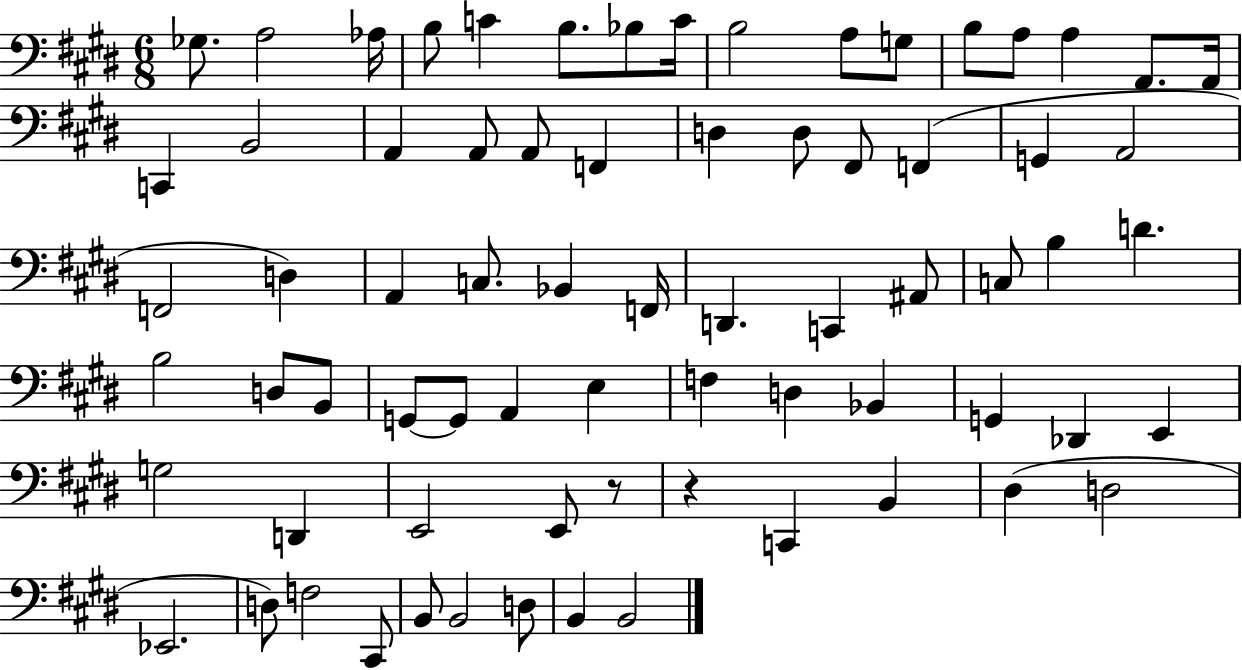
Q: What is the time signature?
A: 6/8